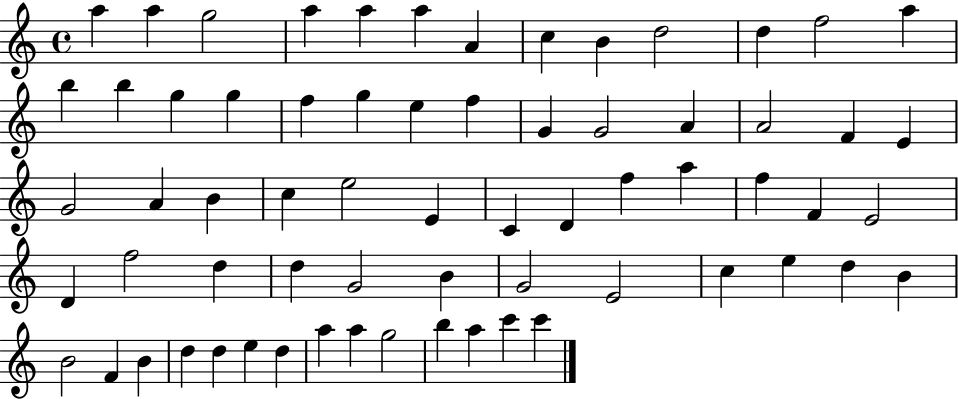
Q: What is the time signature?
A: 4/4